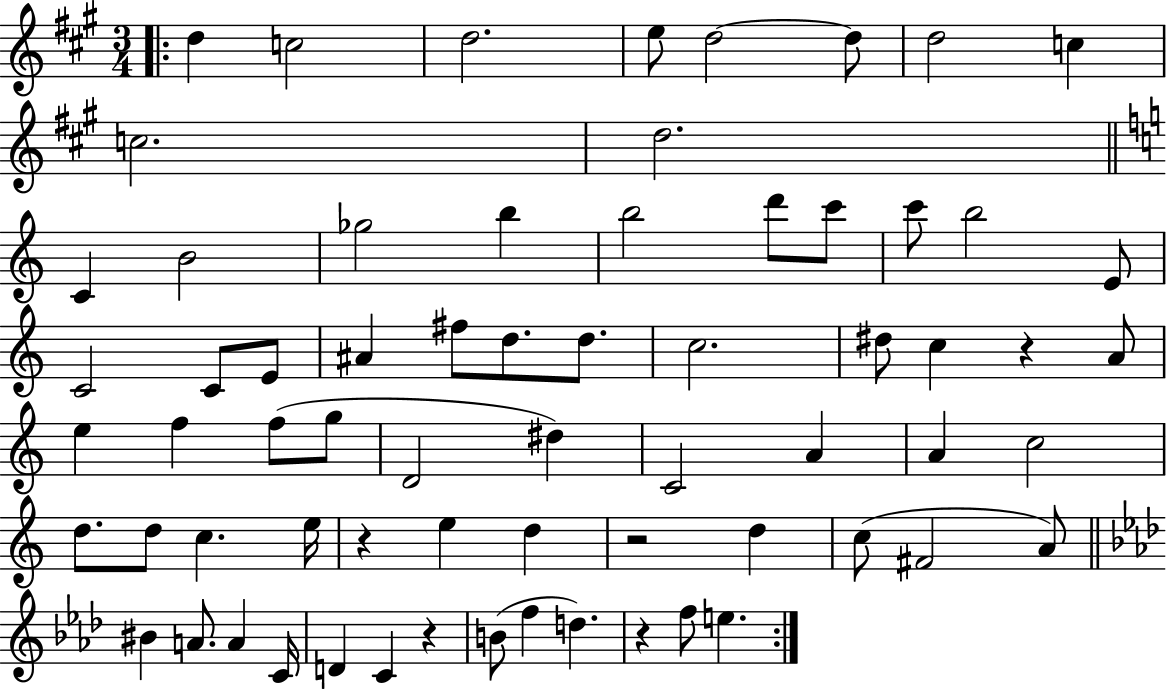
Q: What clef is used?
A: treble